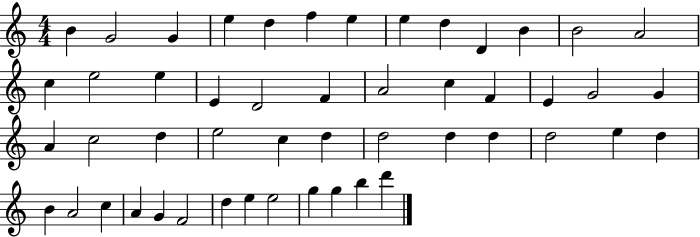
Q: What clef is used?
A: treble